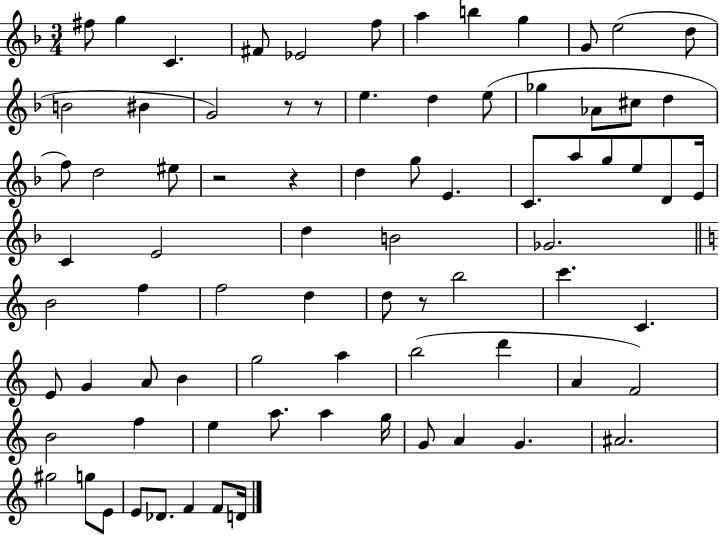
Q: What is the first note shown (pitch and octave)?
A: F#5